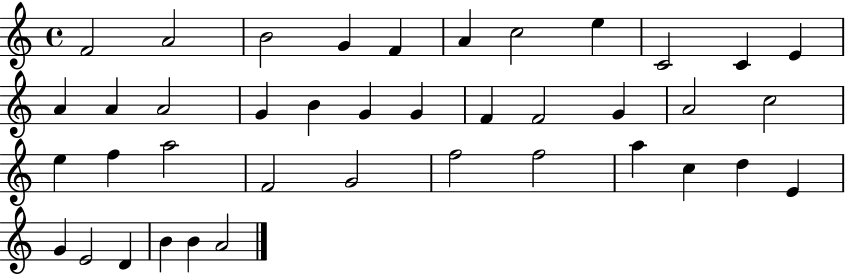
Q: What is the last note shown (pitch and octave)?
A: A4